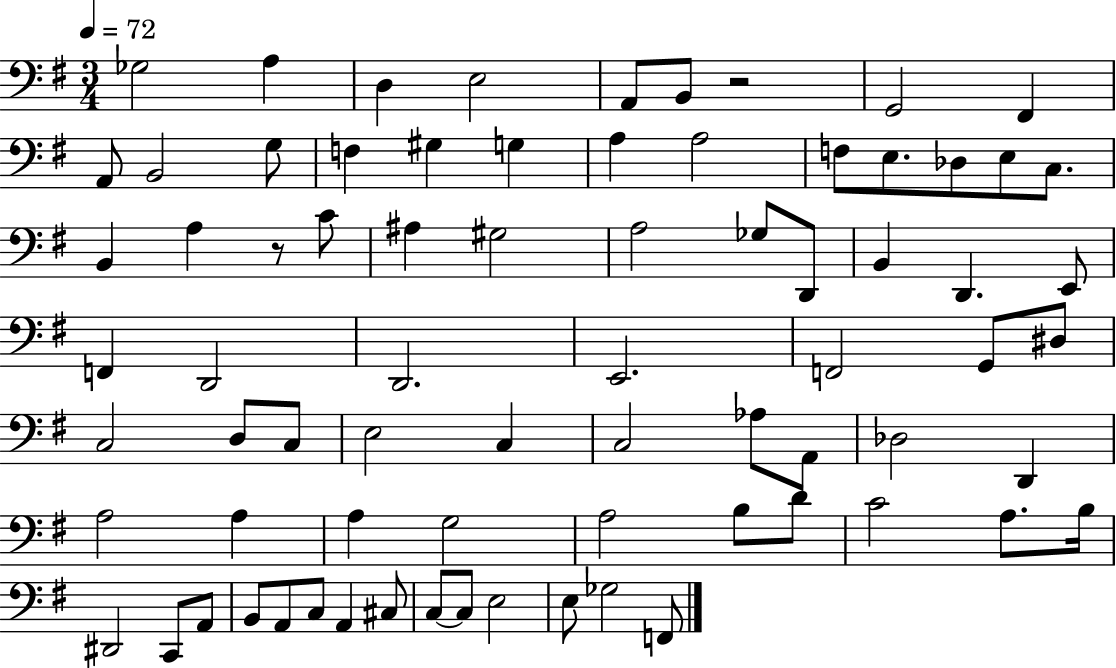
Gb3/h A3/q D3/q E3/h A2/e B2/e R/h G2/h F#2/q A2/e B2/h G3/e F3/q G#3/q G3/q A3/q A3/h F3/e E3/e. Db3/e E3/e C3/e. B2/q A3/q R/e C4/e A#3/q G#3/h A3/h Gb3/e D2/e B2/q D2/q. E2/e F2/q D2/h D2/h. E2/h. F2/h G2/e D#3/e C3/h D3/e C3/e E3/h C3/q C3/h Ab3/e A2/e Db3/h D2/q A3/h A3/q A3/q G3/h A3/h B3/e D4/e C4/h A3/e. B3/s D#2/h C2/e A2/e B2/e A2/e C3/e A2/q C#3/e C3/e C3/e E3/h E3/e Gb3/h F2/e